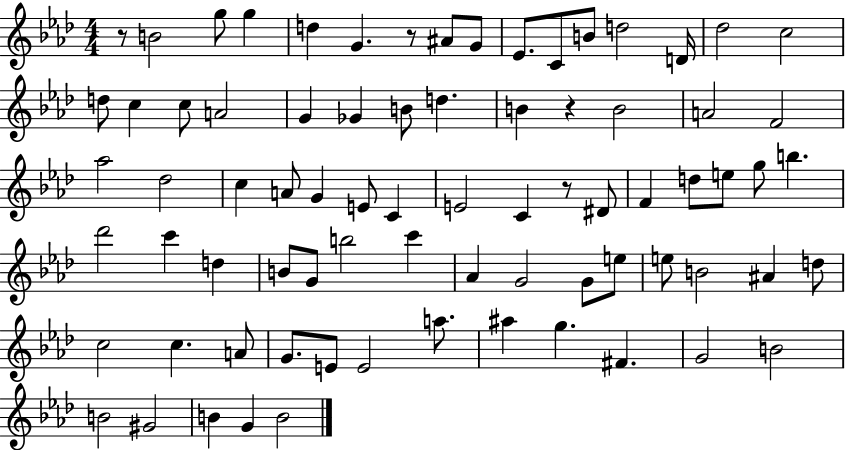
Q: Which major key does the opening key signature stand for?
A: Ab major